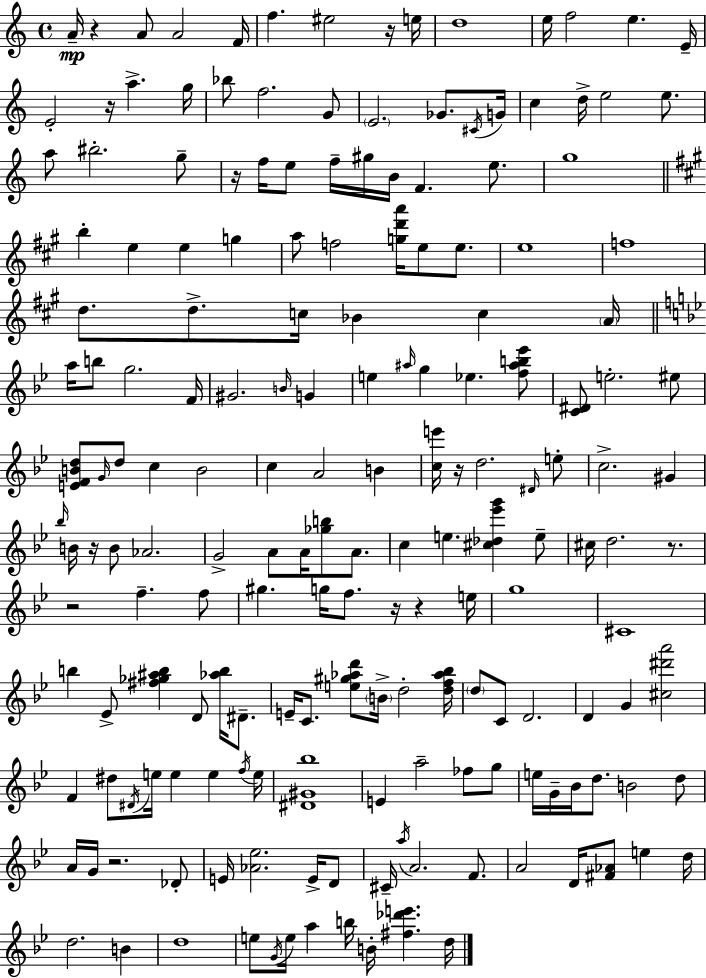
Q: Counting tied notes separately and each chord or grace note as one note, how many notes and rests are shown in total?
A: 181